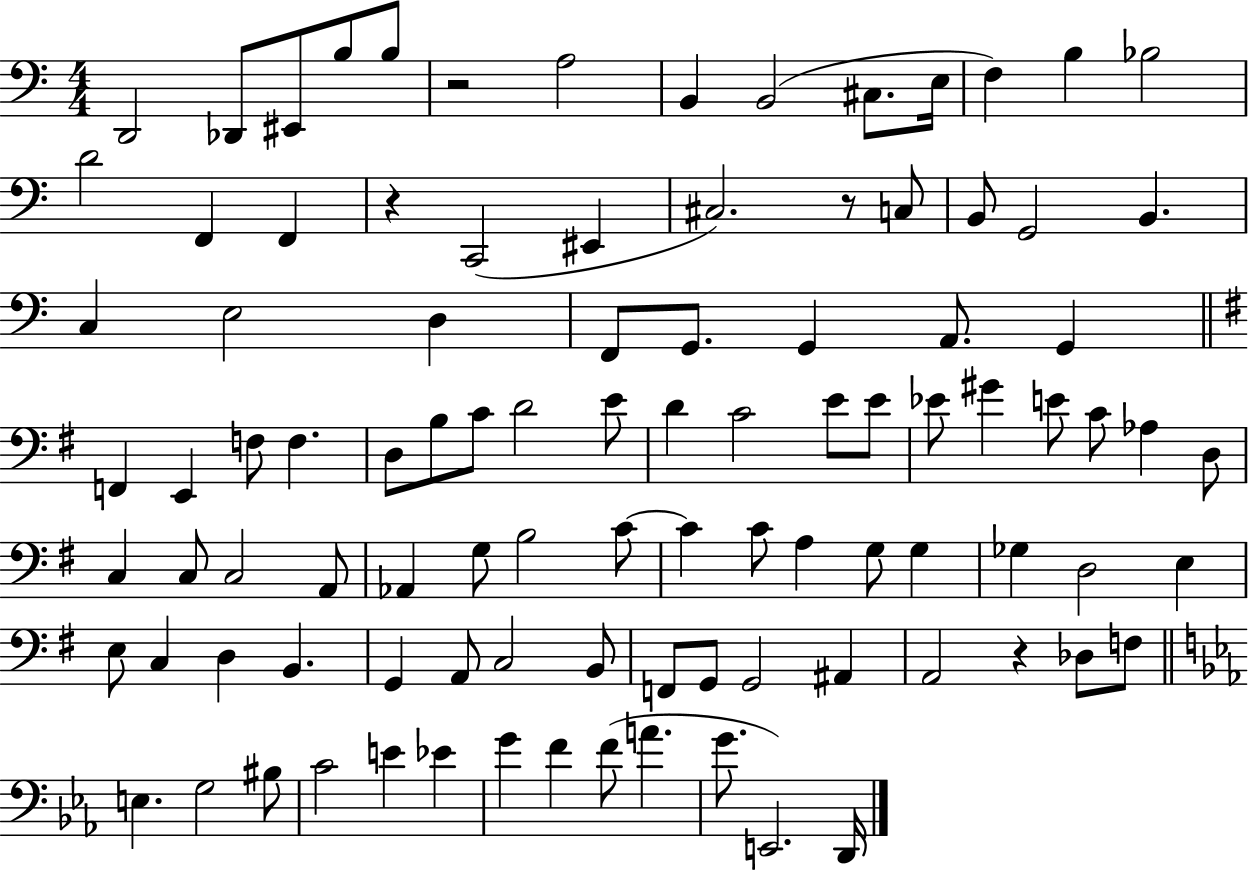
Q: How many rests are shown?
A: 4